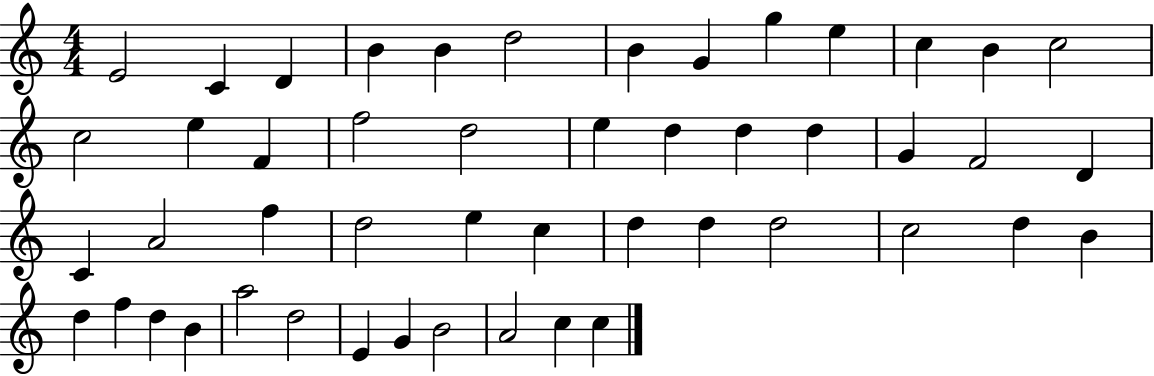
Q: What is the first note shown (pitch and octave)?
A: E4